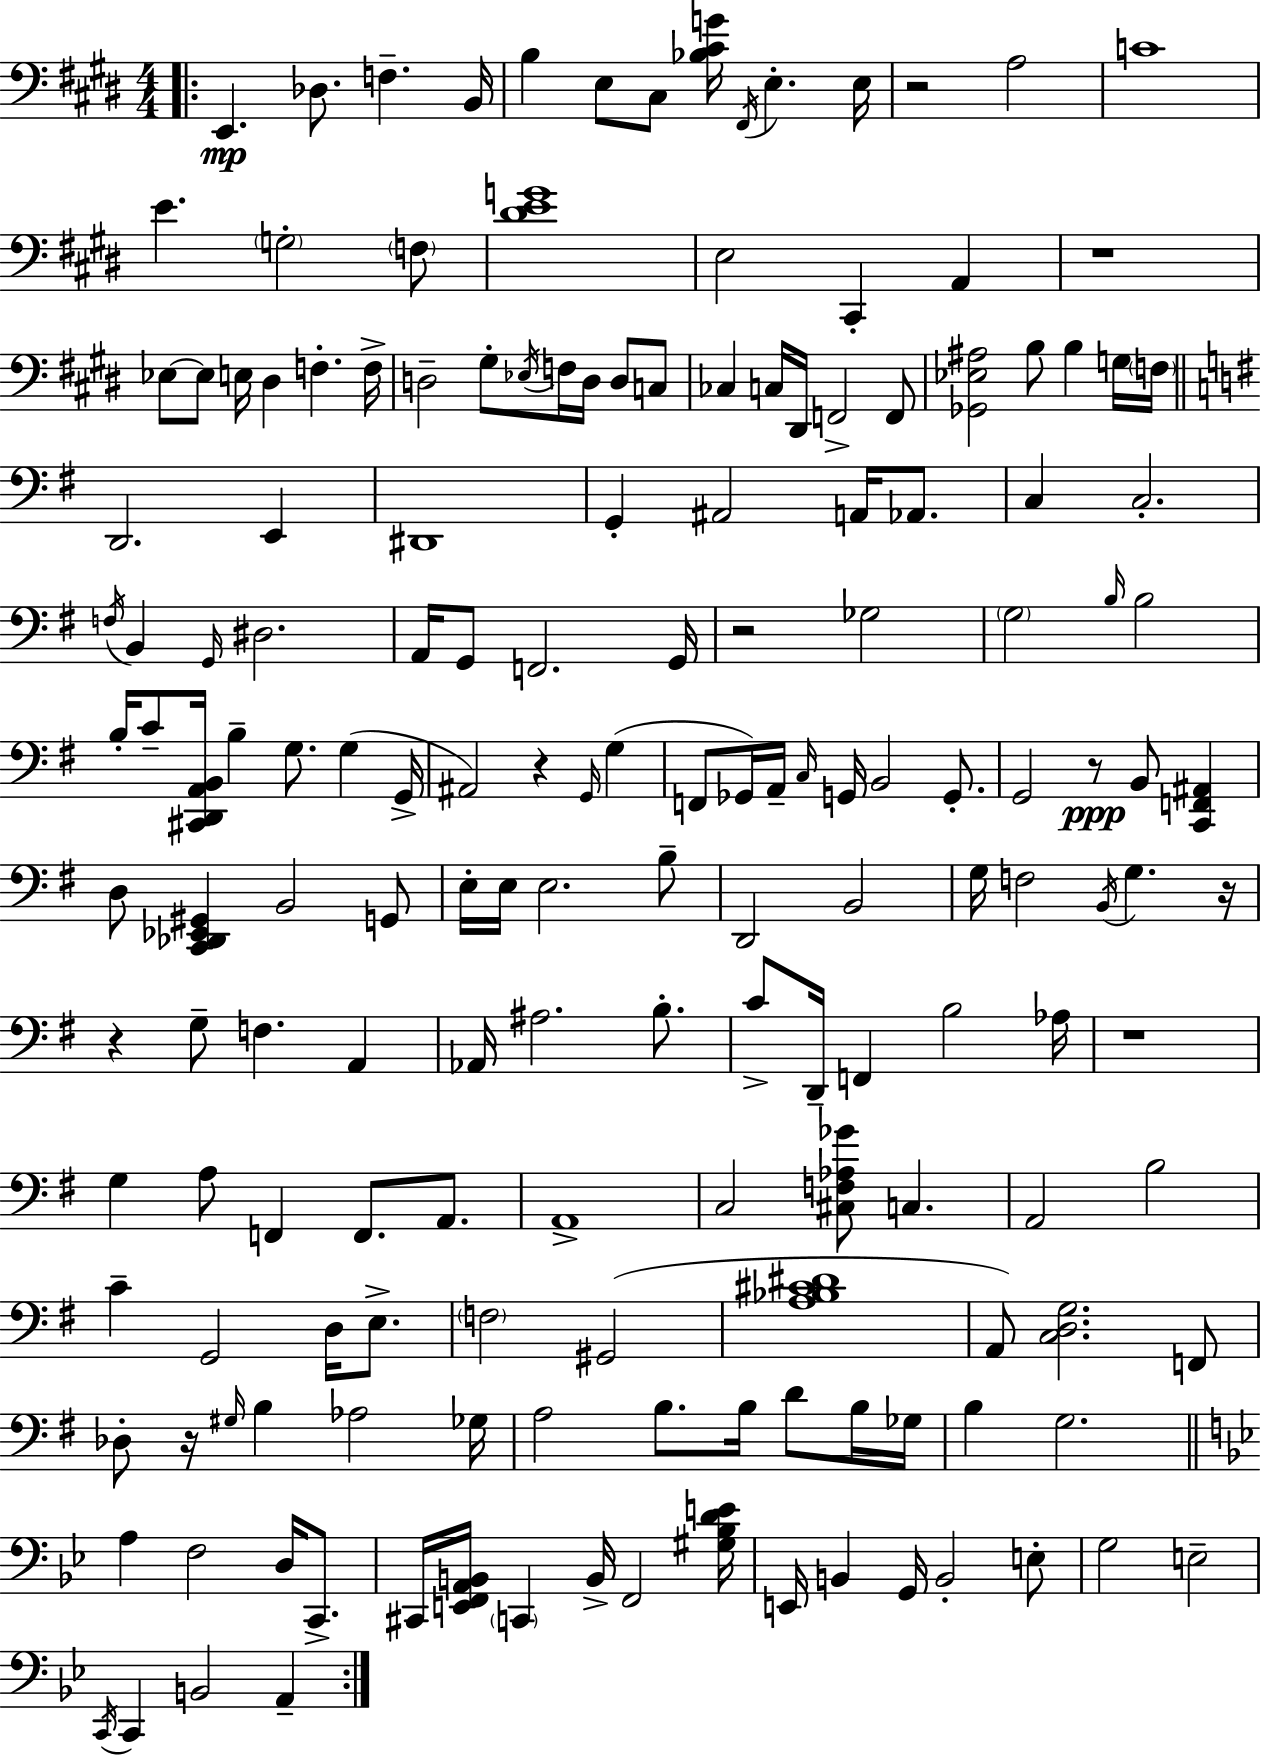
{
  \clef bass
  \numericTimeSignature
  \time 4/4
  \key e \major
  \repeat volta 2 { \bar ".|:" e,4.\mp des8. f4.-- b,16 | b4 e8 cis8 <bes cis' g'>16 \acciaccatura { fis,16 } e4.-. e16 | r2 a2 | c'1 | \break e'4. \parenthesize g2-. \parenthesize f8 | <dis' e' g'>1 | e2 cis,4-. a,4 | r1 | \break ees8~ ees8 e16 dis4 f4.-. f16-> | d2-- gis8-. \acciaccatura { ees16 } f16 d16 d8 c8 | ces4 c16 dis,16 f,2-> f,8 | <ges, ees ais>2 b8 b4 g16 \parenthesize f16 | \break \bar "||" \break \key g \major d,2. e,4 | dis,1 | g,4-. ais,2 a,16 aes,8. | c4 c2.-. | \break \acciaccatura { f16 } b,4 \grace { g,16 } dis2. | a,16 g,8 f,2. g,16 | r2 ges2 | \parenthesize g2 \grace { b16 } b2 | \break b16-. c'8-- <cis, d, a, b,>16 b4-- g8. g4( g,16-> | ais,2) r4 \grace { g,16 } g4( | f,8 ges,16) a,16-- \grace { c16 } g,16 b,2 g,8.-. | g,2 r8\ppp b,8 <c, f, ais,>4 | \break d8 <c, des, ees, gis,>4 b,2 g,8 | e16-. e16 e2. b8-- | d,2 b,2 | g16 f2 \acciaccatura { b,16 } g4. r16 | \break r4 g8-- f4. a,4 | aes,16 ais2. b8.-. | c'8-> d,16-- f,4 b2 aes16 | r1 | \break g4 a8 f,4 f,8. a,8. | a,1-> | c2 <cis f aes ges'>8 c4. | a,2 b2 | \break c'4-- g,2 d16 e8.-> | \parenthesize f2 gis,2( | <a bes cis' dis'>1 | a,8) <c d g>2. f,8 | \break des8-. r16 \grace { gis16 } b4 aes2 ges16 | a2 b8. b16 d'8 b16 ges16 | b4 g2. | \bar "||" \break \key bes \major a4 f2 d16 c,8.-> | cis,16 <e, f, a, b,>16 \parenthesize c,4 b,16-> f,2 <gis bes d' e'>16 | e,16 b,4 g,16 b,2-. e8-. | g2 e2-- | \break \acciaccatura { c,16 } c,4 b,2 a,4-- | }
}